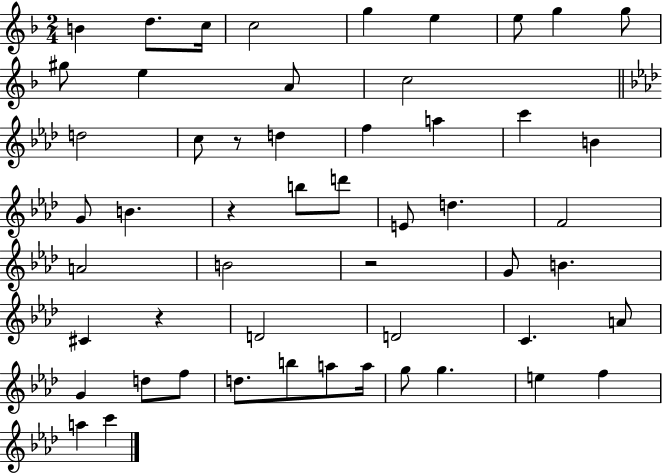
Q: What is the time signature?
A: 2/4